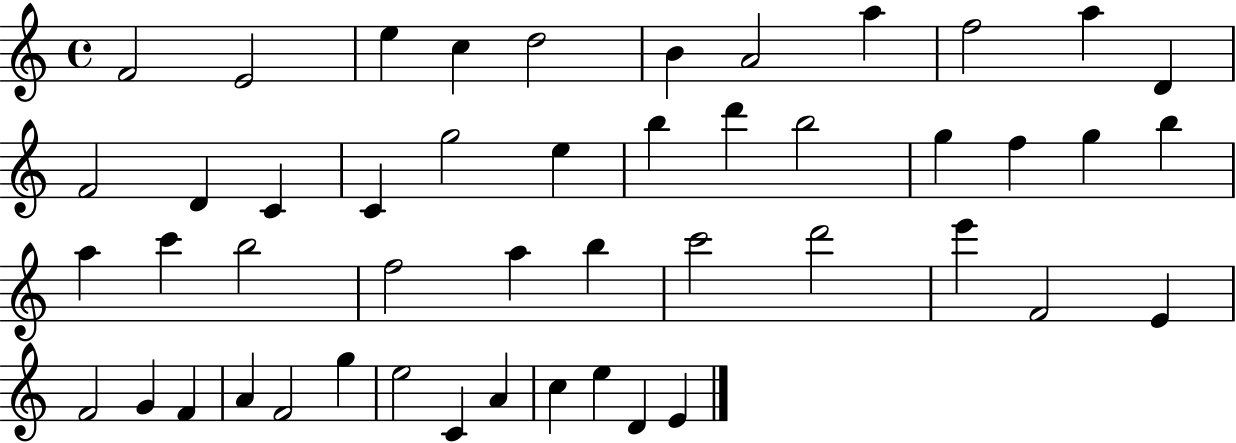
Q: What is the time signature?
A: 4/4